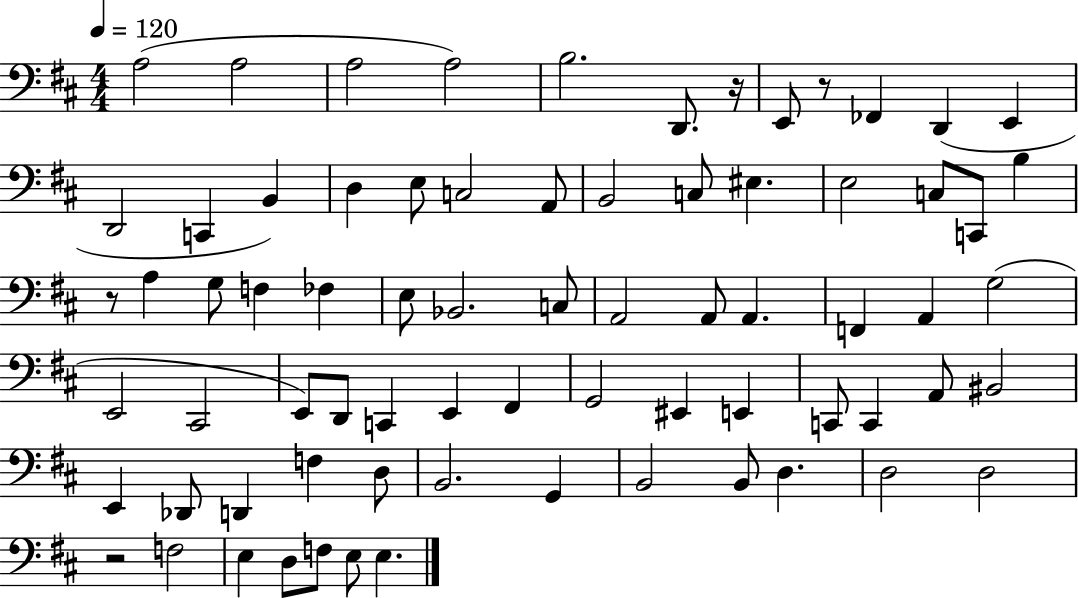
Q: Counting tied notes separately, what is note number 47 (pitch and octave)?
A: E2